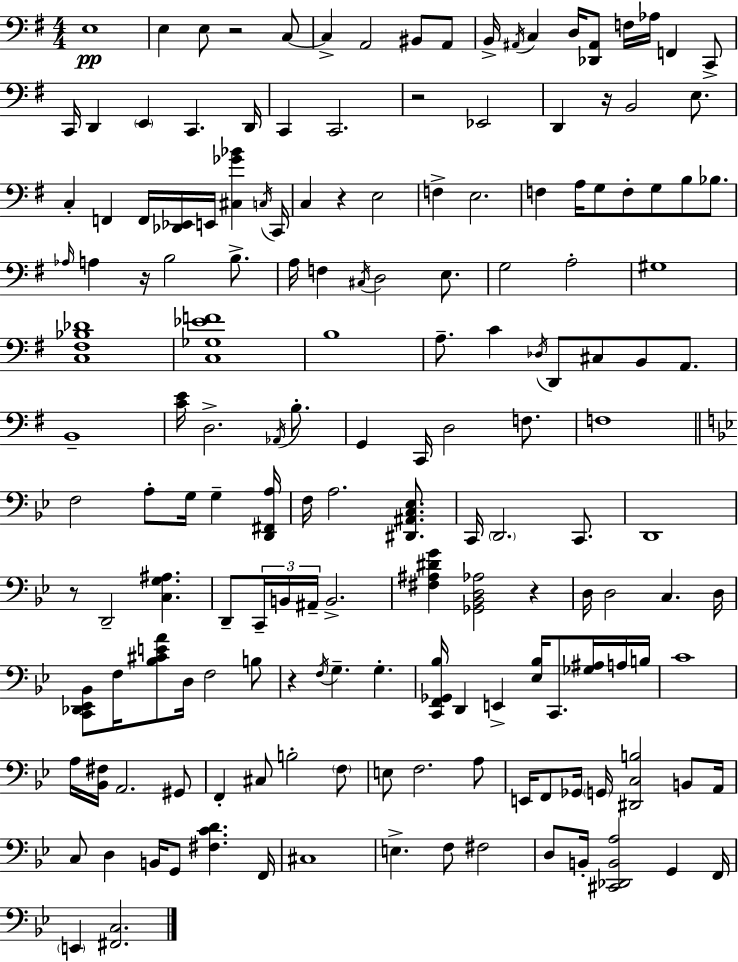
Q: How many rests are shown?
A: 8